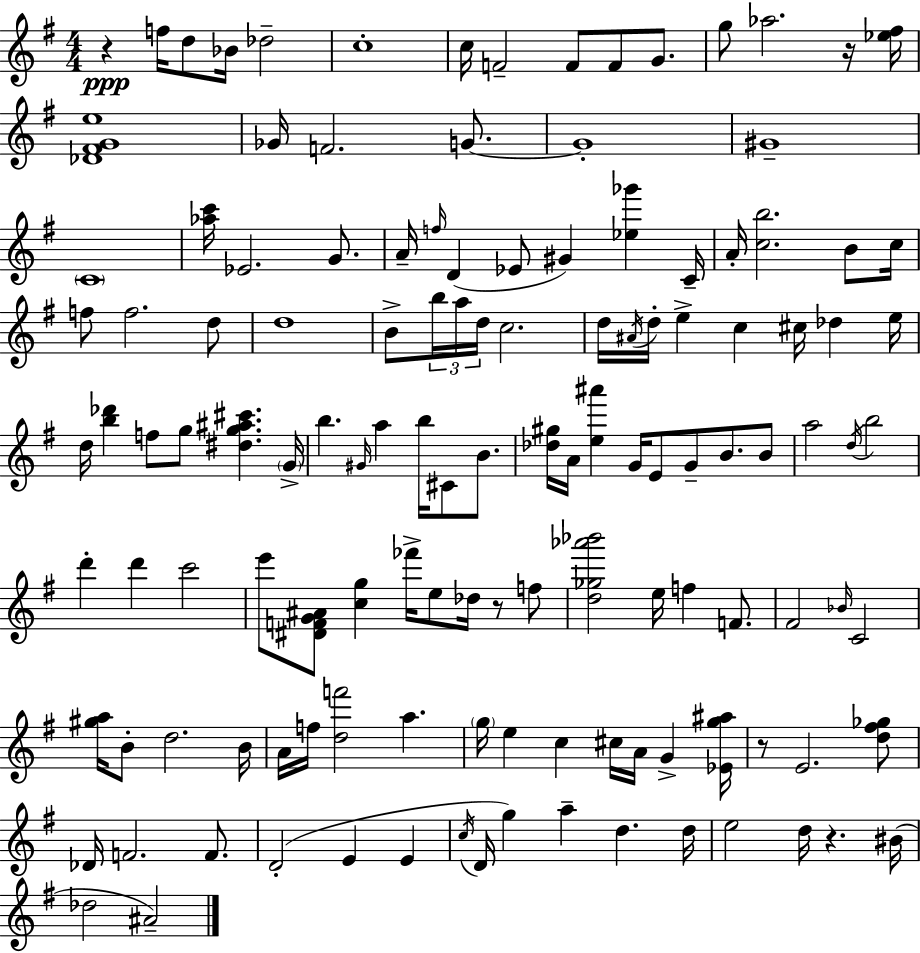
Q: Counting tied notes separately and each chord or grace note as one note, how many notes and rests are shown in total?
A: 130